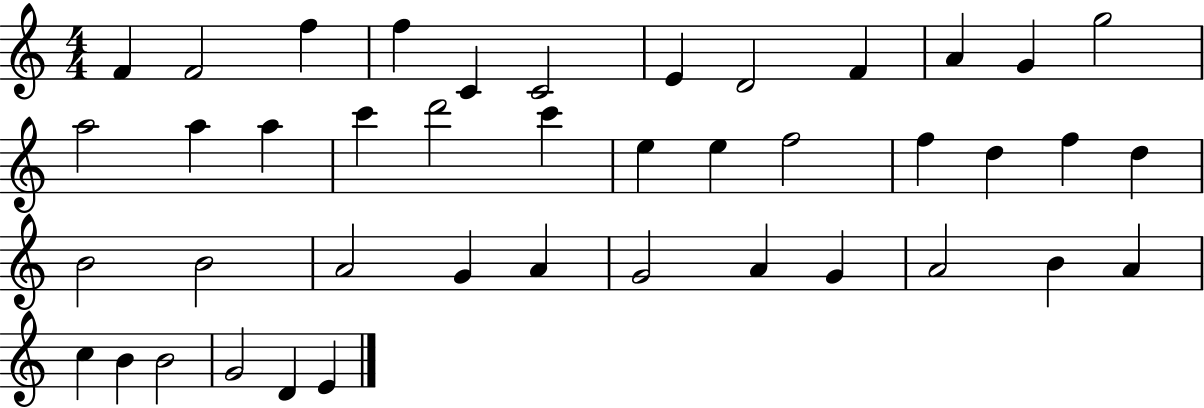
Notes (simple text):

F4/q F4/h F5/q F5/q C4/q C4/h E4/q D4/h F4/q A4/q G4/q G5/h A5/h A5/q A5/q C6/q D6/h C6/q E5/q E5/q F5/h F5/q D5/q F5/q D5/q B4/h B4/h A4/h G4/q A4/q G4/h A4/q G4/q A4/h B4/q A4/q C5/q B4/q B4/h G4/h D4/q E4/q